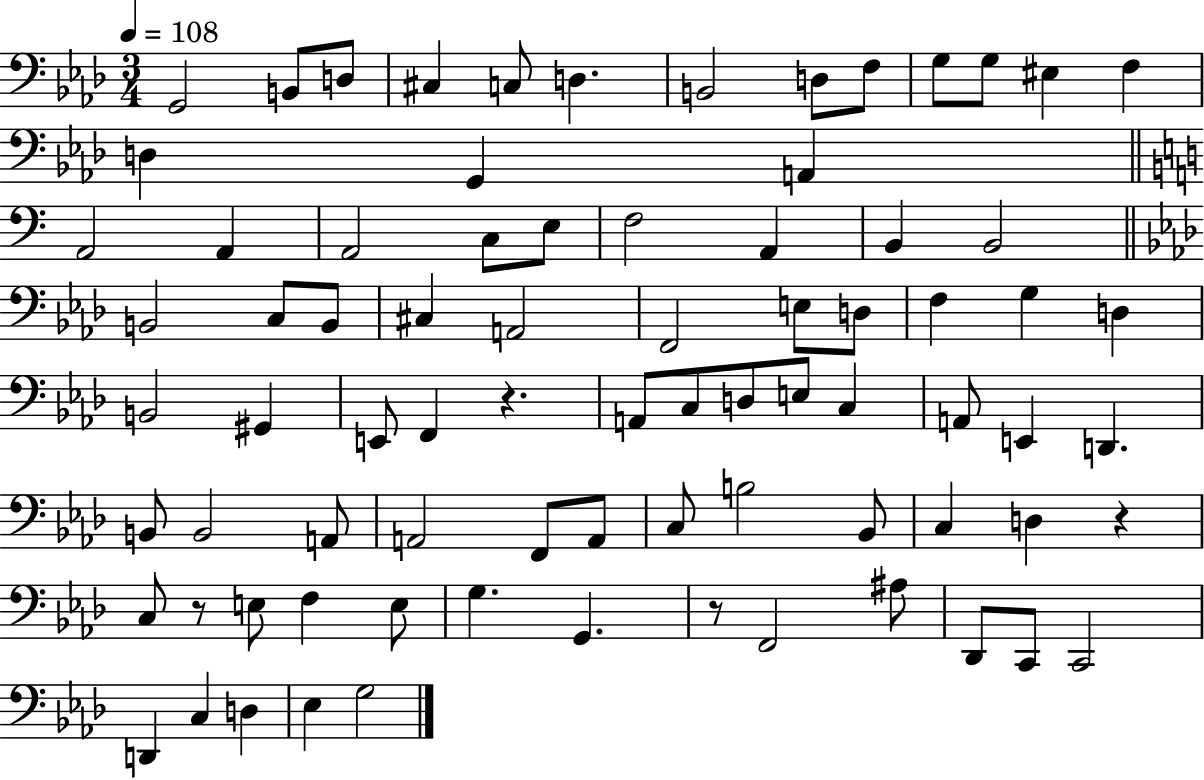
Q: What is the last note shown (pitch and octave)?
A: G3